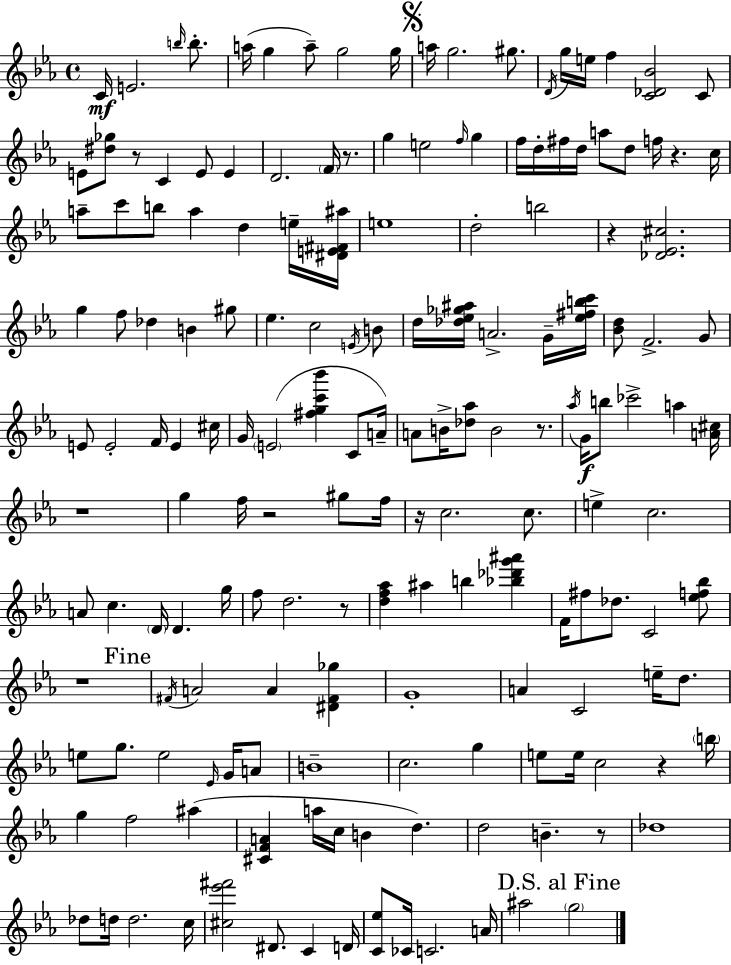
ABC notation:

X:1
T:
M:C
L:1/8
K:Cm
!mf!C/2 =E6 {=b/2} .=b3/2 | (=a/2 g2 !tenuto!=a) g4 g/2 !segno!| =a/2 g6 ^g3/2 | {/D/2} g/2 =e/2 f2 [C_DB]4 C |
=E [^d_g] z C2 =E =E2 | D6 F/2 z3/2 | g2 =e4 {f/2} g2 | f/2 .d/2 ^f/2 d/2 =a d =f/2 z3 c/2 |
!tenuto!=a c' =b =a2 d2 !tenuto!=e/2 [^D=E^F^a]/2 | =e8 | .d4 =b4 | z2 [_DE^c]6 |
g2 f _d2 =B2 ^g | e3 c4 {/=E/2} =B | d/2 [_de_g^a]/2 !accent!=A6 !tenuto!=G/2 [e^f=bc']/2 | [Bd] !accent!F6 G |
=E .=E4 F/2 =E2 ^c/2 | G/2 (=E4 [^fgc'b']2 C !tenuto!=A/2) | =A !accent!=B/2 [_d_a] =B4 z3/2 | {/a/2} !f!G/2 =b !accent!_c'4 =a2 [=A^c]/2 |
z8 | g2 f/2 z4 ^g f/2 | z/2 c6 c3/2 | !accent!=e2 c6 |
=A c3 D/2 D3 g/2 | f d6 z | [dfa]2 ^a2 =b2 [_b_d'g'^a']2 | F/2 ^f _d3/2 C4 [e=fb] |
z8 "^Fine"| {/^F/2} =A4 =A2 [^D^F_g]2 | .G8 | =A2 C4 !tenuto!=e/2 d3/2 |
=e g3/2 =e4 {_E/2} G/2 =A | !tenuto!=B8 | c6 g2 | =e =e/2 c4 z2 =b/2 |
g2 f4 (^a2 | [^CF=A]2 =a/2 =c/2 =B2 d3) | d4 !tenuto!=B3 z | _d8 |
_d =d/2 =d6 c/2 | [^ce'^f']4 ^D3/2 =C2 =D/2 | [Ce] _C/2 =C6 =A/2 | ^a4 g4 "^D.S. al Fine"|]